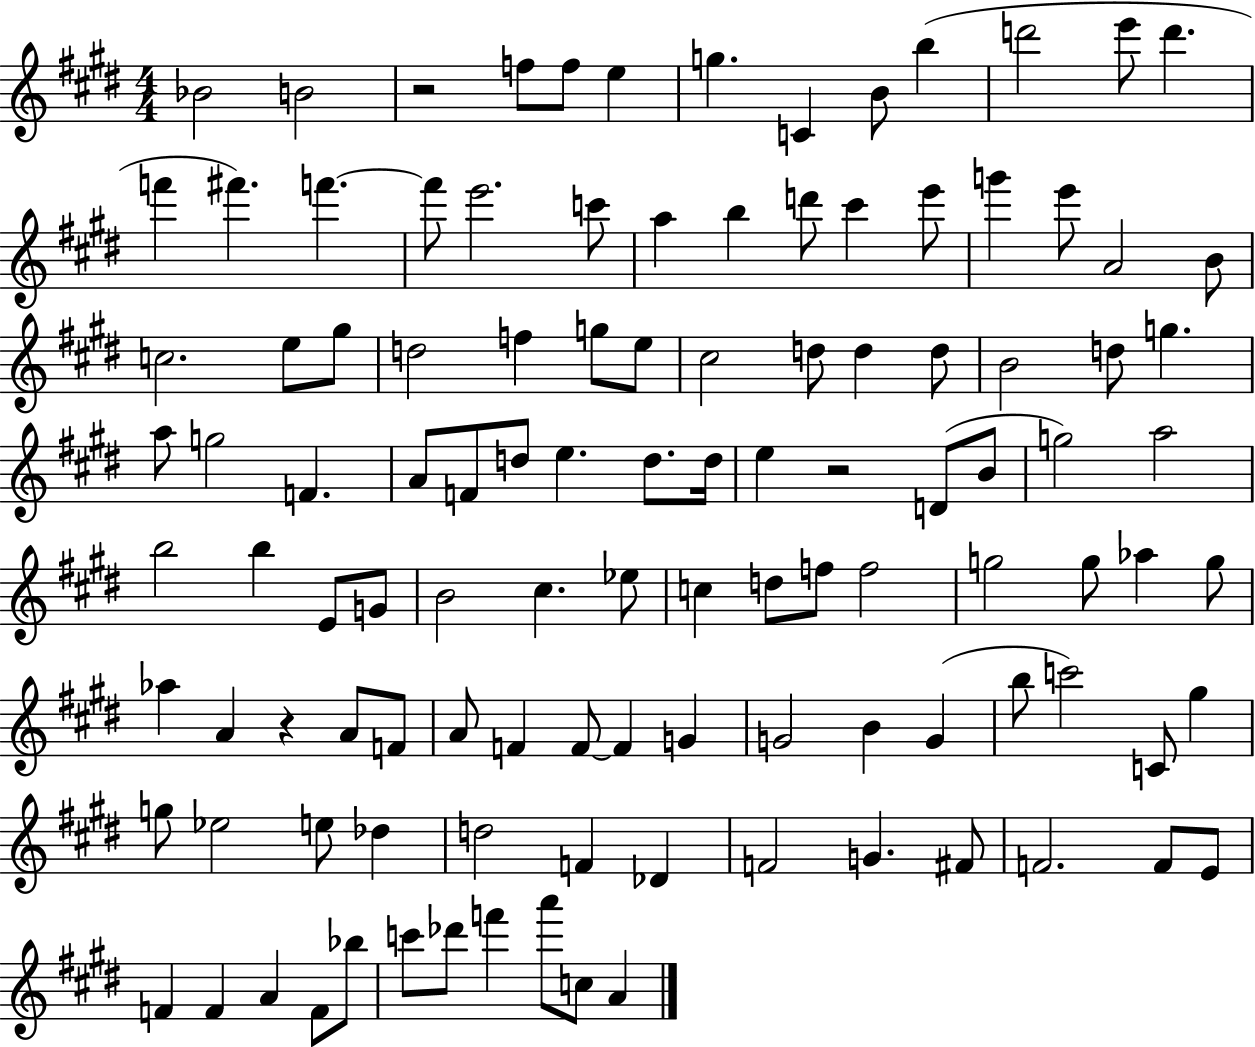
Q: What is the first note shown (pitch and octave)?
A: Bb4